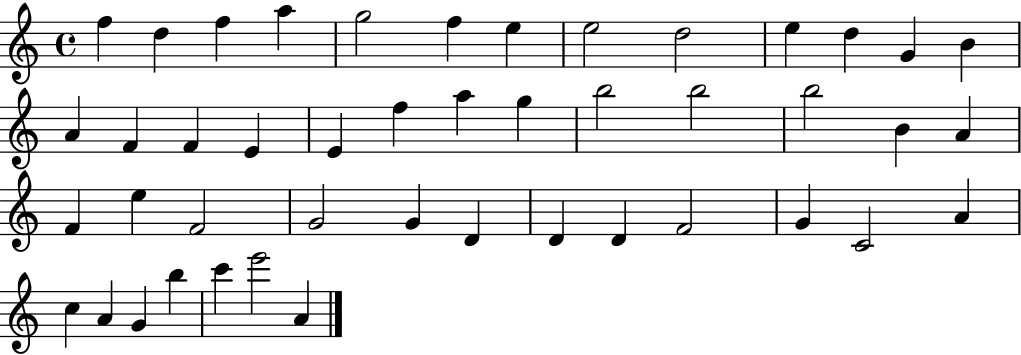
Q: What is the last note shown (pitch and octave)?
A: A4